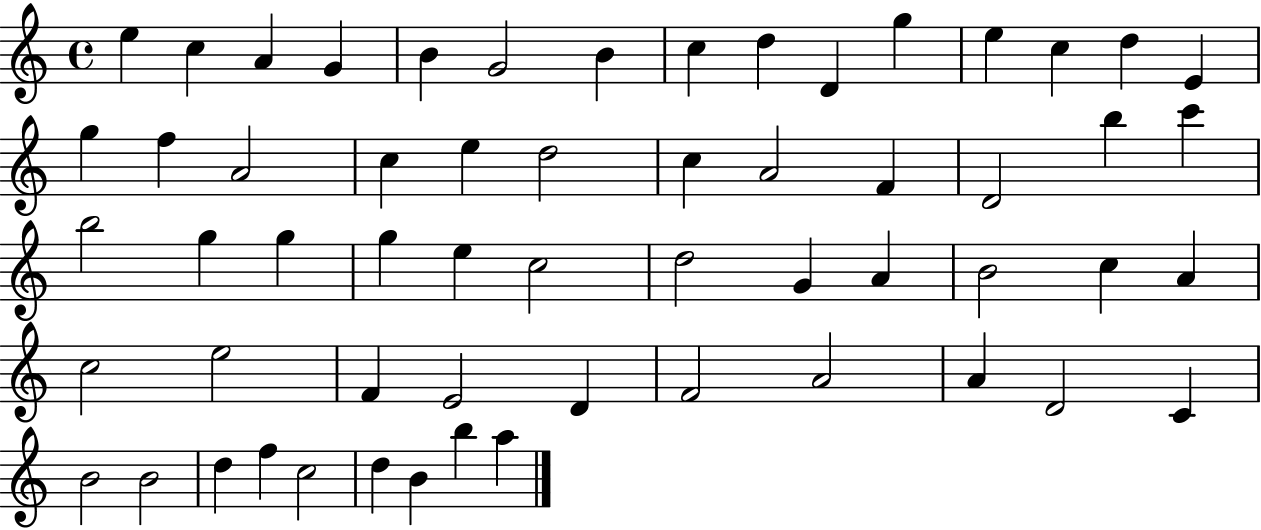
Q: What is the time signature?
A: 4/4